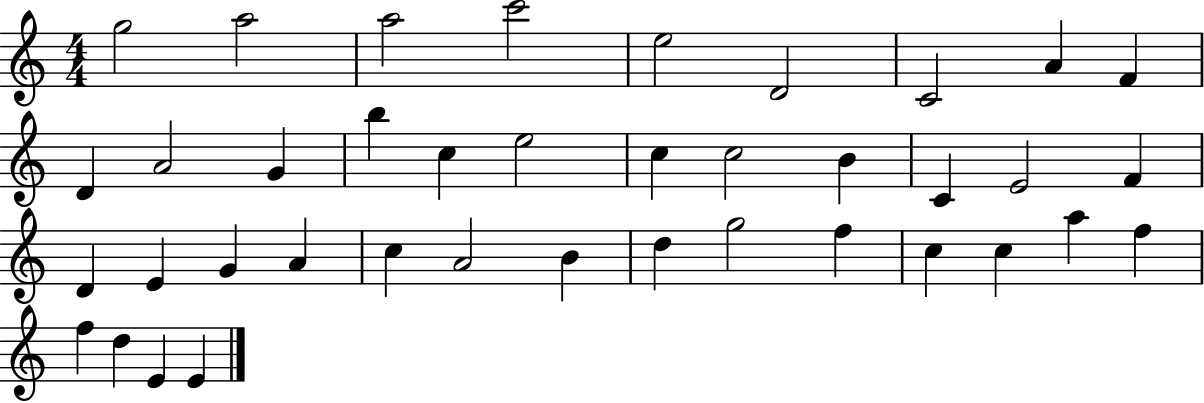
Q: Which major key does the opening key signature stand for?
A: C major